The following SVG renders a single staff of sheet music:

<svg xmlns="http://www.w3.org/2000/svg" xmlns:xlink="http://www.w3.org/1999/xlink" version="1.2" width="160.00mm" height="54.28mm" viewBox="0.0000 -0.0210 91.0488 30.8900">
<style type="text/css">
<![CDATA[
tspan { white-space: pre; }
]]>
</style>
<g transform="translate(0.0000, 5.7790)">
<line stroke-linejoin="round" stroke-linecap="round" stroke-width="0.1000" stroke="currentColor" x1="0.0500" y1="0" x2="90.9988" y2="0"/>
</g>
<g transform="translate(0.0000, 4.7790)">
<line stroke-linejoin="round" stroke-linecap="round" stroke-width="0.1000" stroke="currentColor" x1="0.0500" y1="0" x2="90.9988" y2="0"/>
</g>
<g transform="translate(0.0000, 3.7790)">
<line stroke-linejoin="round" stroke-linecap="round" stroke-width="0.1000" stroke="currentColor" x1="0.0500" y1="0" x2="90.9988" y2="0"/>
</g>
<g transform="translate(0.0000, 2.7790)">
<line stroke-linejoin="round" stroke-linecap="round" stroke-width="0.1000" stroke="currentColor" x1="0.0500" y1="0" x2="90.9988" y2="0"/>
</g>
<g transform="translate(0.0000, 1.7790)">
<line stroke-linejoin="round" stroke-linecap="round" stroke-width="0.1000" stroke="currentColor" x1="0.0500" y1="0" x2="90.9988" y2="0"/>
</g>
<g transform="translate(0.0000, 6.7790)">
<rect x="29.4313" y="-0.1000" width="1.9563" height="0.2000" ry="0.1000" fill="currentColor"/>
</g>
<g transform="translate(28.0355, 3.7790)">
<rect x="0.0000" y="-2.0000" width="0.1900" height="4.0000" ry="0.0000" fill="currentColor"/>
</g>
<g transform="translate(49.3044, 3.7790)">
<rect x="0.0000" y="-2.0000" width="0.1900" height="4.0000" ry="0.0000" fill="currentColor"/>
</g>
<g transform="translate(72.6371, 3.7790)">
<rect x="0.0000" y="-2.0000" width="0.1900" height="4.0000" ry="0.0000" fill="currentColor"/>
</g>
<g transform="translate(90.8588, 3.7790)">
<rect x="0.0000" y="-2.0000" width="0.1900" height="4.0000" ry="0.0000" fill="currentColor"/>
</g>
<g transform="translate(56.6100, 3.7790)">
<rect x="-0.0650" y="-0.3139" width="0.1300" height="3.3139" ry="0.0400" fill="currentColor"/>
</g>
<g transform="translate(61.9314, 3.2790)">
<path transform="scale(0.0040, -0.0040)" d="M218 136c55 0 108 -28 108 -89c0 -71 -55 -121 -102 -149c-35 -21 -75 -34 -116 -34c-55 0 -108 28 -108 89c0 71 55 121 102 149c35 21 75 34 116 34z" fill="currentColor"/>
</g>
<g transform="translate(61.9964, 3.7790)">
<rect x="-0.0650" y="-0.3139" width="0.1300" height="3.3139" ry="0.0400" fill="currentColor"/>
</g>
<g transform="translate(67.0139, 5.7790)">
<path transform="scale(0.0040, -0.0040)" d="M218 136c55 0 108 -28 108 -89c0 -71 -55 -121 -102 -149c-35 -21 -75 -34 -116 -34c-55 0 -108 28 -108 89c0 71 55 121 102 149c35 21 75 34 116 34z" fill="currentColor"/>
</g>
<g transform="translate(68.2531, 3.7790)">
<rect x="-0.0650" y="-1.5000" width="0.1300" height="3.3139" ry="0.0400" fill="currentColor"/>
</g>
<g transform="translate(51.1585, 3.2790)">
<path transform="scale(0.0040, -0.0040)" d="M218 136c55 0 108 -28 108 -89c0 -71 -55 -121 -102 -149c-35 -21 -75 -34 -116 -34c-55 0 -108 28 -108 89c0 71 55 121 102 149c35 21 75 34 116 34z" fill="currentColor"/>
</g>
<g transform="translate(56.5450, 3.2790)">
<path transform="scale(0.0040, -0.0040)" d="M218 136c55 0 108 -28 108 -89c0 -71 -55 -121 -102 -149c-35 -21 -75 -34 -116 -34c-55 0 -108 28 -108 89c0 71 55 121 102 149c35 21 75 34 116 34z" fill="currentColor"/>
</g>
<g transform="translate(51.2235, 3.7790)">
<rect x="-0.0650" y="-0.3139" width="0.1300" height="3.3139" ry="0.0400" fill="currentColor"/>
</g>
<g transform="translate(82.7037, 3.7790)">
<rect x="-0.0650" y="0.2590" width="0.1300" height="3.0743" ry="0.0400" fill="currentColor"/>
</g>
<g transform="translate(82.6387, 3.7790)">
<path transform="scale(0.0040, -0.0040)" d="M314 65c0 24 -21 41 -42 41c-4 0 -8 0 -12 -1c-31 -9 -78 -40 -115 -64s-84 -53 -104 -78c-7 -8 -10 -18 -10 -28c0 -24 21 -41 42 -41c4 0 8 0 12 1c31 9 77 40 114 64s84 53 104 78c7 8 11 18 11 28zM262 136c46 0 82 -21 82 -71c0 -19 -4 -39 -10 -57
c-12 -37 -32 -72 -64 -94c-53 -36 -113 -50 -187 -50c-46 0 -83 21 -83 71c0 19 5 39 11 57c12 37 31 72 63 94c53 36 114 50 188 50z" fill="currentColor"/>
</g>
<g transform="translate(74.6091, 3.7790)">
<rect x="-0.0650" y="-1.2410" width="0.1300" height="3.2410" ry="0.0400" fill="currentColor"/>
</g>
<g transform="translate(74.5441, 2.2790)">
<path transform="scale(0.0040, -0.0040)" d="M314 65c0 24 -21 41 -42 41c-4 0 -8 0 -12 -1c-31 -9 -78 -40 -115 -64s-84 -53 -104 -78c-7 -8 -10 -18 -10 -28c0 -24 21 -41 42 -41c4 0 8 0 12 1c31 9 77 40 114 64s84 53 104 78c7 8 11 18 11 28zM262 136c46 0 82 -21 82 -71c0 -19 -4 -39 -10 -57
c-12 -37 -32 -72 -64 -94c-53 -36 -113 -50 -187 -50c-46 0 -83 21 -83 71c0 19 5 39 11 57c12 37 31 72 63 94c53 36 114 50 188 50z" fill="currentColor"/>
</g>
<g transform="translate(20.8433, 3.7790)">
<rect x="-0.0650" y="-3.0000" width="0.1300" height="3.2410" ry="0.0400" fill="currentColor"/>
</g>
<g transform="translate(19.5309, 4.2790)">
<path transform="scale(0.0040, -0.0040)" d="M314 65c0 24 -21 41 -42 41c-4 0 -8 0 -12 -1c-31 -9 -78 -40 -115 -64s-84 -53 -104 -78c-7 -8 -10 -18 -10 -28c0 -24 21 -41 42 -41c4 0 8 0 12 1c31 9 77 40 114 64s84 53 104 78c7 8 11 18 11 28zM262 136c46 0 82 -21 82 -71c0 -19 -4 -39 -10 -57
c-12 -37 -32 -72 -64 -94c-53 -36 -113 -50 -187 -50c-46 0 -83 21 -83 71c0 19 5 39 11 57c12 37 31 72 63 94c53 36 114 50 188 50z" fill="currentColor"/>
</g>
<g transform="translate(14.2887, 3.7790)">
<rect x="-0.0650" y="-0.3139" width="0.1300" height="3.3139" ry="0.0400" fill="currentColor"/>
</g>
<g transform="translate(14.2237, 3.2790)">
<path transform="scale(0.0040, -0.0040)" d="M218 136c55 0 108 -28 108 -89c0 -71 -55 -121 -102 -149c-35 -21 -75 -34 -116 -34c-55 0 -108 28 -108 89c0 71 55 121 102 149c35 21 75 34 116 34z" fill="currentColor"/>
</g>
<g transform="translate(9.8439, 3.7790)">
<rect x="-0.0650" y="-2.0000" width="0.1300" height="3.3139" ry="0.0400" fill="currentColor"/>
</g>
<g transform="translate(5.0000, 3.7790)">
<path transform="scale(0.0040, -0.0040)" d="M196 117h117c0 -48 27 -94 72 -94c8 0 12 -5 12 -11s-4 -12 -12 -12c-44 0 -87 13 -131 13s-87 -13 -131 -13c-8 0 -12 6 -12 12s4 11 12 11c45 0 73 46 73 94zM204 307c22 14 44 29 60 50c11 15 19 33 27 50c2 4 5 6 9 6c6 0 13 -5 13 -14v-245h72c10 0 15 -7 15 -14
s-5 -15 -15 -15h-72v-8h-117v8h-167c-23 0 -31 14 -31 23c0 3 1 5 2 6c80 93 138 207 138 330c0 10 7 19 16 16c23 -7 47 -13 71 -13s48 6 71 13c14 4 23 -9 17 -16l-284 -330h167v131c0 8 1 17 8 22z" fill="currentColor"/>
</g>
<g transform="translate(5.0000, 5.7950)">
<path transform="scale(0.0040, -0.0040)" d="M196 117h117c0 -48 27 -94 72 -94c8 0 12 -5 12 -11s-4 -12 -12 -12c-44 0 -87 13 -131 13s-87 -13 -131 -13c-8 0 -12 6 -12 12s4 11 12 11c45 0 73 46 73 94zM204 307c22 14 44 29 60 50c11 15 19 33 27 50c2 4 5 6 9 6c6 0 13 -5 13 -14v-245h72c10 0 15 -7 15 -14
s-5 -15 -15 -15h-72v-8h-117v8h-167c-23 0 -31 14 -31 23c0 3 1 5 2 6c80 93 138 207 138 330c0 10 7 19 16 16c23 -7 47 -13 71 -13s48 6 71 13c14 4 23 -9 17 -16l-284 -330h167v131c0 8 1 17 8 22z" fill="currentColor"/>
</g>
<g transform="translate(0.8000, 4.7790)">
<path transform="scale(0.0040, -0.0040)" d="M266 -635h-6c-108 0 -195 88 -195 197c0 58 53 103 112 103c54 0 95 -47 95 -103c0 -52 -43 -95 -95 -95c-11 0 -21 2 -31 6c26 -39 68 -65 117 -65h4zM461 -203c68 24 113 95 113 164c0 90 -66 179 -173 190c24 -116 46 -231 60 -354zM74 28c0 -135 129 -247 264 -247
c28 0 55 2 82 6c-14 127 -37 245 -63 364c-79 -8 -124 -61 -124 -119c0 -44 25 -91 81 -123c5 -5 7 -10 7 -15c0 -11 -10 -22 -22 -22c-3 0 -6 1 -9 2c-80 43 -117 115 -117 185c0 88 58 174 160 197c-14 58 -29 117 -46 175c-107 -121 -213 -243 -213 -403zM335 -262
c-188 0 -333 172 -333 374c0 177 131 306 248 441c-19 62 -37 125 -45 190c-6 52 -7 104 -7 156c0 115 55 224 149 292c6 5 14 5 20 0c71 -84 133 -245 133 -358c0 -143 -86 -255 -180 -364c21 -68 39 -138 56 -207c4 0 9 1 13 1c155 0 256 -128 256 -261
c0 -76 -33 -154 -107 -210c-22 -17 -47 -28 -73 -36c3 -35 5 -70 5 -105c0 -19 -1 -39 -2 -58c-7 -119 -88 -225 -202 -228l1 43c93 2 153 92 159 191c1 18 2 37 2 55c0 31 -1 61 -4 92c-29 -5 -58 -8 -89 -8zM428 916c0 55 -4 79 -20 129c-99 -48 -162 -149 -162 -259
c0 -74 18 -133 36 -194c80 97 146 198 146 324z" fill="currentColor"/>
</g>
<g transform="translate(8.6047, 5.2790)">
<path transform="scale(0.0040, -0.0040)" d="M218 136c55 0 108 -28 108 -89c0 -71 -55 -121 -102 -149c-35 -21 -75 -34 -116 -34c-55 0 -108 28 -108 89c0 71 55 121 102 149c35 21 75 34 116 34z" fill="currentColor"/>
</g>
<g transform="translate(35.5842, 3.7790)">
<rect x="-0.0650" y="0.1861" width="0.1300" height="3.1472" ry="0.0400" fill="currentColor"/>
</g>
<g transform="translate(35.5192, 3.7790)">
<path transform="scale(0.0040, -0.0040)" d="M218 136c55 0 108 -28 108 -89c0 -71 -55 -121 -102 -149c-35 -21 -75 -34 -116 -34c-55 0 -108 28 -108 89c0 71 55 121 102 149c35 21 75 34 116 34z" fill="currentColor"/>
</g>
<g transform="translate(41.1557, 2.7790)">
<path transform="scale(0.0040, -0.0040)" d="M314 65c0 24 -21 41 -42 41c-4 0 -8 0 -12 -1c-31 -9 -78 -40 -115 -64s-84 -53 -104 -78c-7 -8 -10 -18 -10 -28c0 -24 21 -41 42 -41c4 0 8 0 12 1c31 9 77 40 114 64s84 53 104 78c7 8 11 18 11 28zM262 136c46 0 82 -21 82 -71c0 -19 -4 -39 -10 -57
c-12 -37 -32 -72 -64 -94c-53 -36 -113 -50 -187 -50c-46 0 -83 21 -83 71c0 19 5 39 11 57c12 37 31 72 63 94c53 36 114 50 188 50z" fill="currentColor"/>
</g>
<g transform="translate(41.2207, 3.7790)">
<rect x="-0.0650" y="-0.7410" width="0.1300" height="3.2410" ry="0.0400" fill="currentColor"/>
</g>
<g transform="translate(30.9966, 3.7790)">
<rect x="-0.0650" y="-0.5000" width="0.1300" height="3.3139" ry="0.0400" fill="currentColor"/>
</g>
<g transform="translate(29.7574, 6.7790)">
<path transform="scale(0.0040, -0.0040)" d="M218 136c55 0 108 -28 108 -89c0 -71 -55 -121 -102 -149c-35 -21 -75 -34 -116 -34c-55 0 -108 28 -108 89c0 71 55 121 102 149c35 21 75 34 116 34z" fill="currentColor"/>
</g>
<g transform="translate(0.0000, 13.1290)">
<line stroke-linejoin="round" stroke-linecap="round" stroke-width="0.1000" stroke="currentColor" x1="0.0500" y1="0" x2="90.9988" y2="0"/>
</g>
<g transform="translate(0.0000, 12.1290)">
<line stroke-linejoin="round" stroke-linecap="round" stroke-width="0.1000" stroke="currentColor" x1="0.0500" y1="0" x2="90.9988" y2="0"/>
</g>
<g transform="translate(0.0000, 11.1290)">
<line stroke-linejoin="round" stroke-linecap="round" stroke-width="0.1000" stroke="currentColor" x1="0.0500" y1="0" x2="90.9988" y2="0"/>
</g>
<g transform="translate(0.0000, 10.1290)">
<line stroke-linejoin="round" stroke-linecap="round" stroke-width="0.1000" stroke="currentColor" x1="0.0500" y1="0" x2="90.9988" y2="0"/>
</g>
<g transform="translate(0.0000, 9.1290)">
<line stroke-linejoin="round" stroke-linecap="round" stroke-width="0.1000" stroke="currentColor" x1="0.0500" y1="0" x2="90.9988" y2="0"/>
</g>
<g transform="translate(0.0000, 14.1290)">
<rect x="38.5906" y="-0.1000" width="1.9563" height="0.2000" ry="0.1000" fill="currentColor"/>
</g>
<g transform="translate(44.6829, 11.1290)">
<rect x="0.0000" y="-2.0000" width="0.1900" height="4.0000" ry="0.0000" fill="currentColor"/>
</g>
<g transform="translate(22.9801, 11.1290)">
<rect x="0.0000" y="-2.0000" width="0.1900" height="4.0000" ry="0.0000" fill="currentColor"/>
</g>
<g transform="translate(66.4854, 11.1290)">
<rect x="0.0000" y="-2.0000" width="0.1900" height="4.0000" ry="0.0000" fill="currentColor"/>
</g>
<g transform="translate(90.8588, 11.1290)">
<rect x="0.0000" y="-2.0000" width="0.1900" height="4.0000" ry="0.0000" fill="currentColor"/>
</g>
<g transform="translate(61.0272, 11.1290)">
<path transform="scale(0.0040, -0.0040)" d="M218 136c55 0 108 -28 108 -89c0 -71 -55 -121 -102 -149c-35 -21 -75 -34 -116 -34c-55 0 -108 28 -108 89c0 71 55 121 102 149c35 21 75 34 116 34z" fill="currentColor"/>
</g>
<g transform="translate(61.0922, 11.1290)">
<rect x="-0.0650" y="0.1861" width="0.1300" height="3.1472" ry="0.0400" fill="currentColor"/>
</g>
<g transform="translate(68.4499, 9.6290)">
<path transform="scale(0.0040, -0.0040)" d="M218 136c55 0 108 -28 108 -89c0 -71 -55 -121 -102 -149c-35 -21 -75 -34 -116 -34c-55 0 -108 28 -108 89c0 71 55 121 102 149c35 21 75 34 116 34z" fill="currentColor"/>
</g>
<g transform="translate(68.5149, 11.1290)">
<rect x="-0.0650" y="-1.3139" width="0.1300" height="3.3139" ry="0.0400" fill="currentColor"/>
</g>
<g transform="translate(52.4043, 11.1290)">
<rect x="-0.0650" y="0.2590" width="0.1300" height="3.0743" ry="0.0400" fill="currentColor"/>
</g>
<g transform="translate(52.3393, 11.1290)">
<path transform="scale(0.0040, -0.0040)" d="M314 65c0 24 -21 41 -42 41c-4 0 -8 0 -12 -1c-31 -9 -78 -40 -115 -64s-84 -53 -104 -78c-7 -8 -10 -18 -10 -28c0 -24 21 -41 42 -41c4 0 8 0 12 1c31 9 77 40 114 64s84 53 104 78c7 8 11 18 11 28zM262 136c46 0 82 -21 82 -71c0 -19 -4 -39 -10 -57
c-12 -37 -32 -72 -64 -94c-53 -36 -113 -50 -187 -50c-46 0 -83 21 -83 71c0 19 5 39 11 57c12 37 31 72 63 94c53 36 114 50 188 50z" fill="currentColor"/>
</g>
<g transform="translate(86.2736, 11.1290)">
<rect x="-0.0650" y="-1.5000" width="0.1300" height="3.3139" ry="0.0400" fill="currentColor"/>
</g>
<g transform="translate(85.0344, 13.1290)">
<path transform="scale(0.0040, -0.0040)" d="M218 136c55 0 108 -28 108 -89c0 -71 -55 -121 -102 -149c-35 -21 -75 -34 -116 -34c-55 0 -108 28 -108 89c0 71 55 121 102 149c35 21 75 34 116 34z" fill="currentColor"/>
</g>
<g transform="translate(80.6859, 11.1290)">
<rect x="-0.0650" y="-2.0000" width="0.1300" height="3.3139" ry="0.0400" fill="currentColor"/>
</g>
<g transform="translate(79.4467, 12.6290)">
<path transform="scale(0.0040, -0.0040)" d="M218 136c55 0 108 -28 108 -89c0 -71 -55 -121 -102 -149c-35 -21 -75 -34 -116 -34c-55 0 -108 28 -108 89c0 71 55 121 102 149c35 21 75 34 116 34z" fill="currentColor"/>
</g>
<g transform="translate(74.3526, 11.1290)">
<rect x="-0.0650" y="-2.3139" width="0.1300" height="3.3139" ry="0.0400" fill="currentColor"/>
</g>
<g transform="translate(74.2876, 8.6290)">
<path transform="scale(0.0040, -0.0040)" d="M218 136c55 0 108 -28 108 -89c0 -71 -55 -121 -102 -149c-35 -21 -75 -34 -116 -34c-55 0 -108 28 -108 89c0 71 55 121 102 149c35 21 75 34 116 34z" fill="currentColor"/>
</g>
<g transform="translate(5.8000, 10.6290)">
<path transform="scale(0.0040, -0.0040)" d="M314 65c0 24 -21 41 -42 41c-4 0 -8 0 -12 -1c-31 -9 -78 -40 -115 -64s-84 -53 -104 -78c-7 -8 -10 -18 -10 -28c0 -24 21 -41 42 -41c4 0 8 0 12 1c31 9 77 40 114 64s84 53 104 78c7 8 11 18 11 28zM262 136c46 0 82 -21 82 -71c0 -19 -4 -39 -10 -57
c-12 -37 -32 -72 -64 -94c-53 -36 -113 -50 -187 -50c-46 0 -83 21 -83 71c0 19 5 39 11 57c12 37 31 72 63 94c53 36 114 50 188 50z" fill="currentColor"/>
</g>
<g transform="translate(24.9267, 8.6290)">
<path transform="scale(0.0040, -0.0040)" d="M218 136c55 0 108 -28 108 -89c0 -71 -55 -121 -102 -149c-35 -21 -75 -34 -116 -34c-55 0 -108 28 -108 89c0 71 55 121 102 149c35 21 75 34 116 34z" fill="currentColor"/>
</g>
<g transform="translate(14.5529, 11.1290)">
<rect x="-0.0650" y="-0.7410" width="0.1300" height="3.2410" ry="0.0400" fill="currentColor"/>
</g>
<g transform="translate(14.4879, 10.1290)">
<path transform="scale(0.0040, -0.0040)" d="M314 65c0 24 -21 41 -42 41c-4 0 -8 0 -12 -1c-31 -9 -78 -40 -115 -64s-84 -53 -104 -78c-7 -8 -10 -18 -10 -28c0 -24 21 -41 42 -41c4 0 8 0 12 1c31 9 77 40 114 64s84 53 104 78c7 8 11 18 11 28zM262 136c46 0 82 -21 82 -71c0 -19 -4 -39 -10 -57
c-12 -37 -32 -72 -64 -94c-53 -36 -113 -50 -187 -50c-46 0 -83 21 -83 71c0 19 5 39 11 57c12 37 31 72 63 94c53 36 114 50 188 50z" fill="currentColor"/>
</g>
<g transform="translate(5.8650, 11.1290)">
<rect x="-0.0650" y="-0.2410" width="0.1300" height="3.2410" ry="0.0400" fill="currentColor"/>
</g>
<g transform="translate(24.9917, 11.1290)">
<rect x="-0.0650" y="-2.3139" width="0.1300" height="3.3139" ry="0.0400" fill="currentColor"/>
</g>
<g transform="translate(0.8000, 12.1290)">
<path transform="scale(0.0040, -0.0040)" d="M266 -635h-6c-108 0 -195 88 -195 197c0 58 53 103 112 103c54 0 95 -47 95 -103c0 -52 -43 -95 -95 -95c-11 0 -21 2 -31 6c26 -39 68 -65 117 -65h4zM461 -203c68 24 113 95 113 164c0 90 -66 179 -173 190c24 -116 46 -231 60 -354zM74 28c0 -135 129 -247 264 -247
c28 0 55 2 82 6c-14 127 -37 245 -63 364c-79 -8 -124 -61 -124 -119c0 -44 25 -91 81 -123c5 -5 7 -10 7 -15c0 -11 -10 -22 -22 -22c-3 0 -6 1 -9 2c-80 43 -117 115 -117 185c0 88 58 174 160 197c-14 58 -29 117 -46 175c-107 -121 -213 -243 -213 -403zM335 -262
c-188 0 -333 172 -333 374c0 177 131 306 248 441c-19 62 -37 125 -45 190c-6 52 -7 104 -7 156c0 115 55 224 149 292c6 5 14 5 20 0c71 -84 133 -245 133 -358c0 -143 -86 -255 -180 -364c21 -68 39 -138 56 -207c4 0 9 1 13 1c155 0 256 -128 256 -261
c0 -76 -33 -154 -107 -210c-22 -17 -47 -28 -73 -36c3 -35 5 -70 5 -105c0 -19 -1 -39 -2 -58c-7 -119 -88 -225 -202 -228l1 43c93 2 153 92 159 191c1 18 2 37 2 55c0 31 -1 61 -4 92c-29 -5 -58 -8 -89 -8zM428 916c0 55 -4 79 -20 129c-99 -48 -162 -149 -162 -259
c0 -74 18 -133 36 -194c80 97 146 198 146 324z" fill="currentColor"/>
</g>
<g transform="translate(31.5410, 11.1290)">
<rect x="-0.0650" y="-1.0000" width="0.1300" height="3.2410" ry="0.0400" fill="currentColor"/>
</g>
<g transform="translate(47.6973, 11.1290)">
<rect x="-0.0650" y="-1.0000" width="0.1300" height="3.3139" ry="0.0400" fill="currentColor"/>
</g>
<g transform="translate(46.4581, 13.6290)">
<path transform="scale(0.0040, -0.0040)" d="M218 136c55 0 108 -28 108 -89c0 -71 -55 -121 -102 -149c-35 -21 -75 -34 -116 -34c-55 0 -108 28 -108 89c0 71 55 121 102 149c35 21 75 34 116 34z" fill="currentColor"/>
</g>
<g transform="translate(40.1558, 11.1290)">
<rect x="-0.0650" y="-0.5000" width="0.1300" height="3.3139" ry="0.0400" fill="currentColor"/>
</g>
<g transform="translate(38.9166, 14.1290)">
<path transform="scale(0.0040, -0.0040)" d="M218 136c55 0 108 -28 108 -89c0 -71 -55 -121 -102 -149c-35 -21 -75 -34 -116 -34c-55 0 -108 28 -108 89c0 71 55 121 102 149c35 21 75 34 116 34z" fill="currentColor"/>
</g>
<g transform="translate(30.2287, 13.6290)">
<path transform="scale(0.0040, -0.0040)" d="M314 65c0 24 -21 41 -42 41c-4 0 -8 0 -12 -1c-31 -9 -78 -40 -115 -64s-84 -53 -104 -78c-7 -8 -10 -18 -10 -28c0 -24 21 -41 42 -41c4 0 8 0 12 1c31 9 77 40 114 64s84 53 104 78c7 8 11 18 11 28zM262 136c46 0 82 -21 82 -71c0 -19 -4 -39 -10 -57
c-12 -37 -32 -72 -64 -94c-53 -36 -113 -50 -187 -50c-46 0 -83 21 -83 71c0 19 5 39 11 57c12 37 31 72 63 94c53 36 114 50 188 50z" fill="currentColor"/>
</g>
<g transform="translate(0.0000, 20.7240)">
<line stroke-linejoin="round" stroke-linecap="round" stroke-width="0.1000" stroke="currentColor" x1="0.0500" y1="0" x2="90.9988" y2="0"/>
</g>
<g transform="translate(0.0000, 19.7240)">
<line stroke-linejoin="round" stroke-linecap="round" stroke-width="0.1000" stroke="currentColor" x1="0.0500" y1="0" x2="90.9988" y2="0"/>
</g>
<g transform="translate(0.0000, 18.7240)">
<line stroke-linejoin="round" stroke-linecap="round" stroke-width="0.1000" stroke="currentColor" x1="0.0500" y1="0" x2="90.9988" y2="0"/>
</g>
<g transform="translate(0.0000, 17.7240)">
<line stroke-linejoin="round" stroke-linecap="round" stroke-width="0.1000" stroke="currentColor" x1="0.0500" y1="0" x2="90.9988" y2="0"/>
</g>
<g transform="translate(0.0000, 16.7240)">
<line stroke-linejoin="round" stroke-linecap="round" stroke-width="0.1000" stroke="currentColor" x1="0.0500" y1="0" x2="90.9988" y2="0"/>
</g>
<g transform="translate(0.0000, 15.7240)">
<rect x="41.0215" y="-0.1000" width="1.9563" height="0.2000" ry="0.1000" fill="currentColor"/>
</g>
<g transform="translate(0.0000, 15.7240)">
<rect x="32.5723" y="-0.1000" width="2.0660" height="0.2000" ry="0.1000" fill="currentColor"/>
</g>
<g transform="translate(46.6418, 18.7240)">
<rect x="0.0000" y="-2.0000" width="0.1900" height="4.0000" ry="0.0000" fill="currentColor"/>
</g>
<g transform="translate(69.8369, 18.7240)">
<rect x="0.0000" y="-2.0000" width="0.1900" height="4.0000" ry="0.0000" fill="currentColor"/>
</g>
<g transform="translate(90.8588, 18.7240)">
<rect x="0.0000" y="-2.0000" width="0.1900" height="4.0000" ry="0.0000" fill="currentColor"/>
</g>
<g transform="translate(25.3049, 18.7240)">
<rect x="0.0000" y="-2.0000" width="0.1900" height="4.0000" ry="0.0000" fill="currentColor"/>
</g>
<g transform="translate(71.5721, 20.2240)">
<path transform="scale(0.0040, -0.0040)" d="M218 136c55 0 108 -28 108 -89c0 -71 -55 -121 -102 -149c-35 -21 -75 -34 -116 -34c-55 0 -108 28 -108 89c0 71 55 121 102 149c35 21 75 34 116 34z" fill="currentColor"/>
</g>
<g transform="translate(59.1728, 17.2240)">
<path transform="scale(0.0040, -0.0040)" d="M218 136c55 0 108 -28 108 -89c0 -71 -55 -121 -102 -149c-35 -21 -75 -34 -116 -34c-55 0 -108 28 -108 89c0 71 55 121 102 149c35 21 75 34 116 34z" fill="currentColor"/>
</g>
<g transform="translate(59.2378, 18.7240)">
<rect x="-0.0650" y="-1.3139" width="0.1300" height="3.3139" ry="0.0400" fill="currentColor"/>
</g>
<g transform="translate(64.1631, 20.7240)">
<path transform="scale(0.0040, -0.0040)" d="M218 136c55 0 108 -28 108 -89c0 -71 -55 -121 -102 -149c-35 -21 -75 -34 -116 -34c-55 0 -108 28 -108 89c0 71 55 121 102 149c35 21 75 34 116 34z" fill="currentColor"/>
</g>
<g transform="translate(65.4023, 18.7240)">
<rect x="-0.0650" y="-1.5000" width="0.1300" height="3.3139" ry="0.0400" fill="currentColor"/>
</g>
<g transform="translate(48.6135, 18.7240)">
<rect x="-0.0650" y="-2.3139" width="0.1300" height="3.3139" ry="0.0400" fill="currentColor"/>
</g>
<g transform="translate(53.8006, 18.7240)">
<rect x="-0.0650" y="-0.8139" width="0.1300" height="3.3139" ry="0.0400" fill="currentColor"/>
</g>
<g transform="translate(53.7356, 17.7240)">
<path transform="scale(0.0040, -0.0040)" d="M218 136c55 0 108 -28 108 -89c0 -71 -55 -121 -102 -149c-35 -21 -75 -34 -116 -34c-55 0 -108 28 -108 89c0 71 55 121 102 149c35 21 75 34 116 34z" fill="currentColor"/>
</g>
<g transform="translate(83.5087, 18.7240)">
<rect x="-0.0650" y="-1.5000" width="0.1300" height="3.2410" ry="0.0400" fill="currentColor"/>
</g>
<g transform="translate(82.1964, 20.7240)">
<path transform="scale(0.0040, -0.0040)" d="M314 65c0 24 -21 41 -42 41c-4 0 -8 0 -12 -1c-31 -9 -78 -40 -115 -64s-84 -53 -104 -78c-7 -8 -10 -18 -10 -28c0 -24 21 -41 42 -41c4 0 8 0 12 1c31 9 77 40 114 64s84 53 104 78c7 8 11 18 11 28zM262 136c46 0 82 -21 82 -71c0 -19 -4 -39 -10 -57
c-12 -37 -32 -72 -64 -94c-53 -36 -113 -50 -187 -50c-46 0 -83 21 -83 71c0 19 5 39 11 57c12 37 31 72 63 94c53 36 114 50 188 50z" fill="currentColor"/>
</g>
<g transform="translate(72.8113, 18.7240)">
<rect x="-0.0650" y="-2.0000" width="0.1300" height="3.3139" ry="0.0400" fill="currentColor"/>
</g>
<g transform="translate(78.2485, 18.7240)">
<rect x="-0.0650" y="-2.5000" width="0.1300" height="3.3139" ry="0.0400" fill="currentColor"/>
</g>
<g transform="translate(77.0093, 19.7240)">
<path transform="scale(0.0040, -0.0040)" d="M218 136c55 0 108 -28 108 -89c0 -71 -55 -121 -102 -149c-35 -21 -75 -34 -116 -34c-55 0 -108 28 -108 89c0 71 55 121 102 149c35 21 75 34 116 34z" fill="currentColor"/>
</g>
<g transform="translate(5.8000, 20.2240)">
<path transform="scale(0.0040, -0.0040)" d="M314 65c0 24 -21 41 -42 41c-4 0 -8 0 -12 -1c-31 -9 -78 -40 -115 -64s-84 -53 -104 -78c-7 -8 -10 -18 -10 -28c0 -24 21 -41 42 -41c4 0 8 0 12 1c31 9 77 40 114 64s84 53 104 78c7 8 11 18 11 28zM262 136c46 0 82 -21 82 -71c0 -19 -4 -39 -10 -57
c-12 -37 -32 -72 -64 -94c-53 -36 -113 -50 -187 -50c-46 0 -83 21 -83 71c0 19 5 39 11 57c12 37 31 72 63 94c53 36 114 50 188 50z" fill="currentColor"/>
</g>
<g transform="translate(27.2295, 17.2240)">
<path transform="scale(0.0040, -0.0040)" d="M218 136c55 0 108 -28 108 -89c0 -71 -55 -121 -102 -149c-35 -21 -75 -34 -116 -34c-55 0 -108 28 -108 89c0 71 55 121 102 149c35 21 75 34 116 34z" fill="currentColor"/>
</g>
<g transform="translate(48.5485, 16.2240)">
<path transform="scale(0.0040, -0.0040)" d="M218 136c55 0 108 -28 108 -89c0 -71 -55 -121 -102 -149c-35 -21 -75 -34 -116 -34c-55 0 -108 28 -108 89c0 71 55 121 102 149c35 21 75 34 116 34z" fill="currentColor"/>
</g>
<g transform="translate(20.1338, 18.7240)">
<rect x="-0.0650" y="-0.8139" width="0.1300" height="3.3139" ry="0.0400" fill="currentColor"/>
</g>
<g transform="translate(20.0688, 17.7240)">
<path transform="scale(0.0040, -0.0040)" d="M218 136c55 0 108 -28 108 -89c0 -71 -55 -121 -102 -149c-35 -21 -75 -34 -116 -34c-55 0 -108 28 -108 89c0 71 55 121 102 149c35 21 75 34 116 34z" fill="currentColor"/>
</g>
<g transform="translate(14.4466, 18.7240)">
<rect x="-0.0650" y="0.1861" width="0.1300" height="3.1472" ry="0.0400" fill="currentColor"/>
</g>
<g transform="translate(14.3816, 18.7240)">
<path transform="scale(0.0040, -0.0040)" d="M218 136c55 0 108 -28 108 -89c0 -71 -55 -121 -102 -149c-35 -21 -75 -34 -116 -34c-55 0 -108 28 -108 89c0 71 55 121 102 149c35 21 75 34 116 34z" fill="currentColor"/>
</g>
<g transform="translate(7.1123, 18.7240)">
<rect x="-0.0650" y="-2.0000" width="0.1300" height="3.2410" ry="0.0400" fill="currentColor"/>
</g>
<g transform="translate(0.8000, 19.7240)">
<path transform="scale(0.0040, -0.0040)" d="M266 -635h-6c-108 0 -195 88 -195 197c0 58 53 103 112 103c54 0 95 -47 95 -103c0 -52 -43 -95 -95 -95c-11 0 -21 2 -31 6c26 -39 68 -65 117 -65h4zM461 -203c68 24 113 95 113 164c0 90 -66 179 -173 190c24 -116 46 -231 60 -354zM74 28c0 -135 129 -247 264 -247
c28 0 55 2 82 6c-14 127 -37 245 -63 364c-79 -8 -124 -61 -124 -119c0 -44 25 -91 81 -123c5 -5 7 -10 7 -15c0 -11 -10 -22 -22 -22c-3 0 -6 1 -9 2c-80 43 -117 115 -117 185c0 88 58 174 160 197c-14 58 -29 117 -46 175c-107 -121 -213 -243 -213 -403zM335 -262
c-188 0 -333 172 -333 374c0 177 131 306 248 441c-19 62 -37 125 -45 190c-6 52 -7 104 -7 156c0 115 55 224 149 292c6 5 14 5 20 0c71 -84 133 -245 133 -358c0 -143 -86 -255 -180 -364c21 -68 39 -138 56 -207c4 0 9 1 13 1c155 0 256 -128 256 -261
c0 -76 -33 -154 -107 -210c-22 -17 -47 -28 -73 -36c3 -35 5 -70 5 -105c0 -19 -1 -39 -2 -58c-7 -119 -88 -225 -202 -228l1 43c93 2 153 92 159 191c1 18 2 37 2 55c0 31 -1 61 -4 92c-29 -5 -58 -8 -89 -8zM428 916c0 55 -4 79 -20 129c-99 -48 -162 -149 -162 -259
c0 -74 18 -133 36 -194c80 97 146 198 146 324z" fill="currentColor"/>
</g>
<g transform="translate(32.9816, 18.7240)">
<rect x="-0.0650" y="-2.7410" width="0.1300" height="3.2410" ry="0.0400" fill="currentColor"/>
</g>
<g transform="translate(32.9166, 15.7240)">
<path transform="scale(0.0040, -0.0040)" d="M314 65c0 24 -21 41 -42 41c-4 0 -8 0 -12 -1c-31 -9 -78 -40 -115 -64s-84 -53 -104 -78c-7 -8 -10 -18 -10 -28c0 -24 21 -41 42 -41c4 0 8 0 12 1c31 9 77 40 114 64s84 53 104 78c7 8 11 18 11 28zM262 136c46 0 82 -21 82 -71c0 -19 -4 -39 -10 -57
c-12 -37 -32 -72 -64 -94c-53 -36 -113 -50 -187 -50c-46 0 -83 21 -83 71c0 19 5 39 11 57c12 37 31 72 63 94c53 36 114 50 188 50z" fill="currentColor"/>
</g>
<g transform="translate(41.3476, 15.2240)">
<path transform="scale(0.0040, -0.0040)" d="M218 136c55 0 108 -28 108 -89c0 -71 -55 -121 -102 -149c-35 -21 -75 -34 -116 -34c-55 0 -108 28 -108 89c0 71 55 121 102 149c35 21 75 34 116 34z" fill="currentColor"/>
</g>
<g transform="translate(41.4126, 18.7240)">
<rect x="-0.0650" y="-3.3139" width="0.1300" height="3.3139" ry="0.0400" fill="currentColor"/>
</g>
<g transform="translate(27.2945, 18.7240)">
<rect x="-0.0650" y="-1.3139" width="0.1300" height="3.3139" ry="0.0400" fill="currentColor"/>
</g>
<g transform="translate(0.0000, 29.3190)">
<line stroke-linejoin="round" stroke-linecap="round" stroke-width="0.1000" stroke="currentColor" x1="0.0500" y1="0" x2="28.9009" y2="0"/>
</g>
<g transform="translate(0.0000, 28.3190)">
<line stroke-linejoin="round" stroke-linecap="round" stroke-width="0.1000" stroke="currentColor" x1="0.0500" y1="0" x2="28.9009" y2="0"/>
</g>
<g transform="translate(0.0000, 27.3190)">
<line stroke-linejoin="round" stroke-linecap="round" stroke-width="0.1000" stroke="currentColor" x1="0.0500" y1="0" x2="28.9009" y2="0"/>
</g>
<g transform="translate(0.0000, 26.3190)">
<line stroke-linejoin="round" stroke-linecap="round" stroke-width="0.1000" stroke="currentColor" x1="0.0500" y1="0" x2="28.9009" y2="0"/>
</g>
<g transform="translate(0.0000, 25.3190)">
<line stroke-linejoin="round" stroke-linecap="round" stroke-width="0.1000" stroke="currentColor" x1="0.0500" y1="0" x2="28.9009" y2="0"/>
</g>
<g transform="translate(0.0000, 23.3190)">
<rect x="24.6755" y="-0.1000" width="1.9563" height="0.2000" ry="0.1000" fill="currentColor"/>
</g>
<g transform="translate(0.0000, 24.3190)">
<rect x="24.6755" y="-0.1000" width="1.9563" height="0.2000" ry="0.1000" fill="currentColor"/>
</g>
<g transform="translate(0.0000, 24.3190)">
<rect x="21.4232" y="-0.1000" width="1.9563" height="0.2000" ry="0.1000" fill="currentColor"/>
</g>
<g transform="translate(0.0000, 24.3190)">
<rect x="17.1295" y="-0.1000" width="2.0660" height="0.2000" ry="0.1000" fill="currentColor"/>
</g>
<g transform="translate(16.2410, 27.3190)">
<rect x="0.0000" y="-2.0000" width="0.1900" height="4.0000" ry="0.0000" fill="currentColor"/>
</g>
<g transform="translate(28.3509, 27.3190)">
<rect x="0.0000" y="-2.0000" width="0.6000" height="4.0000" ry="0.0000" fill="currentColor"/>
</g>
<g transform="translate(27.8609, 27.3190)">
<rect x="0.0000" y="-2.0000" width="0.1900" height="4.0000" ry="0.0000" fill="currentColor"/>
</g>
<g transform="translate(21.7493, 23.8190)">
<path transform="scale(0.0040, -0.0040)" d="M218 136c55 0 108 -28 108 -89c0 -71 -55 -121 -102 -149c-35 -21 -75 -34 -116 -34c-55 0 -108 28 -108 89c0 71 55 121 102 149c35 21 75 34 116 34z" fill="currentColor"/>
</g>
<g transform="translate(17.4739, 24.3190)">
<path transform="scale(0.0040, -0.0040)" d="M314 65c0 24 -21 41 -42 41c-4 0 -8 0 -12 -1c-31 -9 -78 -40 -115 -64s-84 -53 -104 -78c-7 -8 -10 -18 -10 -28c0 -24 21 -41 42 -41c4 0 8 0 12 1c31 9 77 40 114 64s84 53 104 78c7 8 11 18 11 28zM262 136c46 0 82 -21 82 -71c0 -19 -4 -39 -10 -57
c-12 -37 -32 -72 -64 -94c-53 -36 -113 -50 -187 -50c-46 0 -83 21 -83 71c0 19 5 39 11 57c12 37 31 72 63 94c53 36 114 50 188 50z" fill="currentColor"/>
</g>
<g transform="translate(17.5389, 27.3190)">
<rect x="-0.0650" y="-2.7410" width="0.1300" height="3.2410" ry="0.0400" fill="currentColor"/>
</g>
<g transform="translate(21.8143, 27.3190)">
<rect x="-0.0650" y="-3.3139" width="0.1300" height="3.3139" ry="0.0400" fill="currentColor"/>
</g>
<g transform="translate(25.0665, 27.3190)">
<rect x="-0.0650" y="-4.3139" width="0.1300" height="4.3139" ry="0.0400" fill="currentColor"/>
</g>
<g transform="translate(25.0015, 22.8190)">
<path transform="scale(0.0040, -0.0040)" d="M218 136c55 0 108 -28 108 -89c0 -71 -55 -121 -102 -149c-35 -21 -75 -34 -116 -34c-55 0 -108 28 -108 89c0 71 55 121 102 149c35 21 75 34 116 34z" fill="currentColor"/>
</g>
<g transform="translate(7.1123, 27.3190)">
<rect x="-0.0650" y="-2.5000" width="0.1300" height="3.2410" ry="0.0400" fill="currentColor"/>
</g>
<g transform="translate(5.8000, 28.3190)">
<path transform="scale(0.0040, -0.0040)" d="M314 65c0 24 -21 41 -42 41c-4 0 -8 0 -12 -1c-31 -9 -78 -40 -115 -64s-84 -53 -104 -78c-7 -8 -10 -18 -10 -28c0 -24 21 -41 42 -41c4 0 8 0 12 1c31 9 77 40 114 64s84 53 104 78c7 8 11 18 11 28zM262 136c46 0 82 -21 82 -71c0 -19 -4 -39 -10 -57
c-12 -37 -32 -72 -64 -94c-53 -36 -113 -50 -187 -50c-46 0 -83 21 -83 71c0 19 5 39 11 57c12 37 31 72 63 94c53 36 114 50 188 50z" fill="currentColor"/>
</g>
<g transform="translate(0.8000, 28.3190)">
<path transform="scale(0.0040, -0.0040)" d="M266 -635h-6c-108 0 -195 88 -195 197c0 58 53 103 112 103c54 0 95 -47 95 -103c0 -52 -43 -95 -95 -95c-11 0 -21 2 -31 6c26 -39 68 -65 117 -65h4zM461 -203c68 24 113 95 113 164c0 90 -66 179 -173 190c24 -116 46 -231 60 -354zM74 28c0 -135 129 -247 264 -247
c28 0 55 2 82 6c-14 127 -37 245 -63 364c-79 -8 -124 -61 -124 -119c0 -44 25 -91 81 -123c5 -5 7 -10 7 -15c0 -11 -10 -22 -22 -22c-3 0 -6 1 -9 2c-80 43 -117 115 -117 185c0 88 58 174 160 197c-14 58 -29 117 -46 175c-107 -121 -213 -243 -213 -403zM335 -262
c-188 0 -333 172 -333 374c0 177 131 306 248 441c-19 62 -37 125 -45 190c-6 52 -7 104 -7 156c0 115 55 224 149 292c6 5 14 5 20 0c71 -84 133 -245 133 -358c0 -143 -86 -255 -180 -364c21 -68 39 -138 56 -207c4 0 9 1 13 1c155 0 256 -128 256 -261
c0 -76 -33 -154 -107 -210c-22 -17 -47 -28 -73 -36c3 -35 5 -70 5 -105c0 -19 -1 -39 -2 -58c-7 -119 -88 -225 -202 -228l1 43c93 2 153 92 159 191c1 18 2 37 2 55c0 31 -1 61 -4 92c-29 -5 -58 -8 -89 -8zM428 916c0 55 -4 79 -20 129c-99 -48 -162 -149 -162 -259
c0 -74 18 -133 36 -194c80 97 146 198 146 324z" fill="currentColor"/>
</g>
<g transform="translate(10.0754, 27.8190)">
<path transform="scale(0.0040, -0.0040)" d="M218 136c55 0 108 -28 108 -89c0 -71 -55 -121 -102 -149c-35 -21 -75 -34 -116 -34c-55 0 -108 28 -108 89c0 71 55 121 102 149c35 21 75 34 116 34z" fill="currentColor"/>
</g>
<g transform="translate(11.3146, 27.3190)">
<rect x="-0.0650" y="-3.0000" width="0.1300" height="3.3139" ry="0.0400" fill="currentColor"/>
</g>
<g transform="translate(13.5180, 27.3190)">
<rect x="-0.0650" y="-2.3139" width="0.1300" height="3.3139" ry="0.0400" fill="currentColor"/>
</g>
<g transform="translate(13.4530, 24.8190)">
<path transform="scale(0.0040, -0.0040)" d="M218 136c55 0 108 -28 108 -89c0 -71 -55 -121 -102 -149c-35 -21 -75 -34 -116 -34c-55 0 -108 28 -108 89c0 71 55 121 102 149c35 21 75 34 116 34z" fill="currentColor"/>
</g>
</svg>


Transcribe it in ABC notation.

X:1
T:
M:4/4
L:1/8
K:C
F2 c2 A4 | C2 B2 d4 | c2 c2 c2 E2 | e4 B4 |
c4 d4 | g2 D4 C2 | D2 B4 B2 | e2 g2 F2 E2 |
F4 B2 d2 | e2 a4 b2 | g2 d2 e2 E2 | F2 G2 E4 |
G4 A2 g2 | a4 b2 d'2 |]